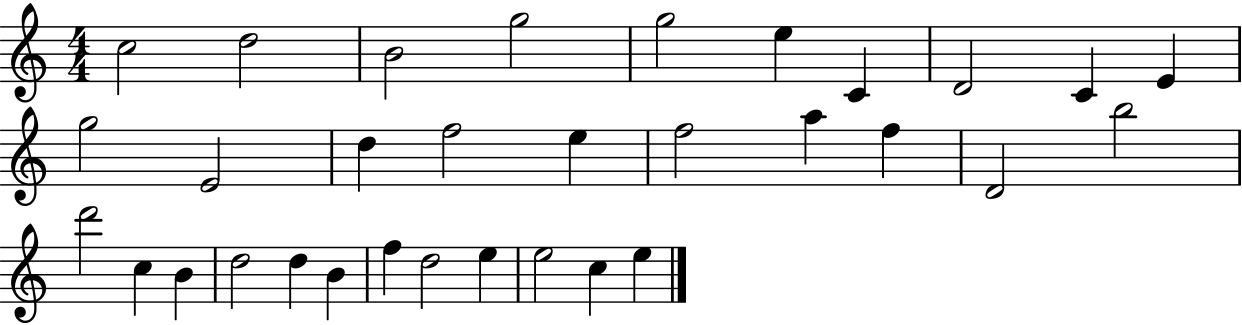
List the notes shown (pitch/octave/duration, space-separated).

C5/h D5/h B4/h G5/h G5/h E5/q C4/q D4/h C4/q E4/q G5/h E4/h D5/q F5/h E5/q F5/h A5/q F5/q D4/h B5/h D6/h C5/q B4/q D5/h D5/q B4/q F5/q D5/h E5/q E5/h C5/q E5/q